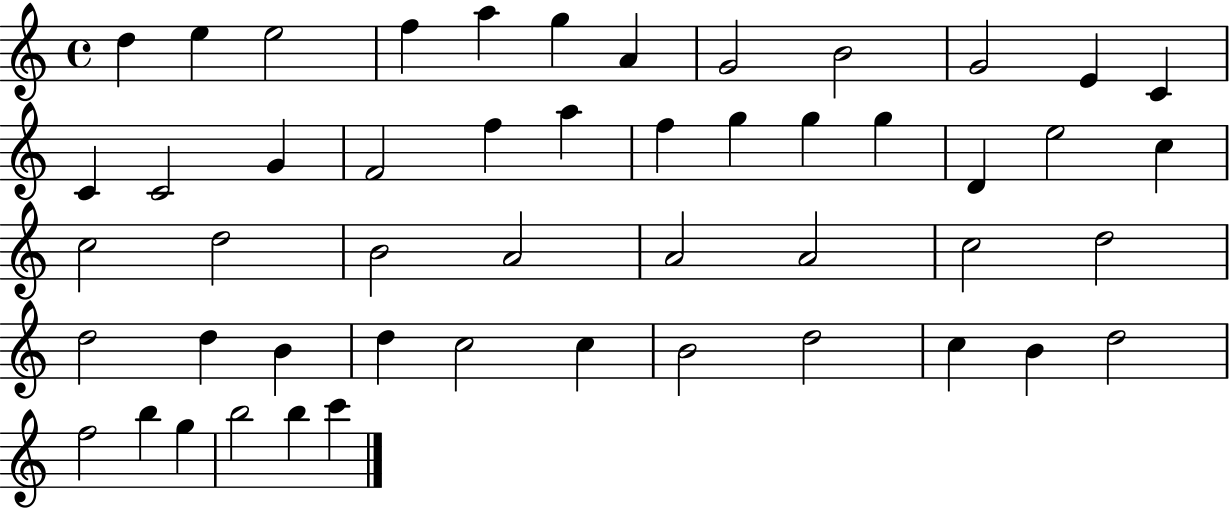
D5/q E5/q E5/h F5/q A5/q G5/q A4/q G4/h B4/h G4/h E4/q C4/q C4/q C4/h G4/q F4/h F5/q A5/q F5/q G5/q G5/q G5/q D4/q E5/h C5/q C5/h D5/h B4/h A4/h A4/h A4/h C5/h D5/h D5/h D5/q B4/q D5/q C5/h C5/q B4/h D5/h C5/q B4/q D5/h F5/h B5/q G5/q B5/h B5/q C6/q